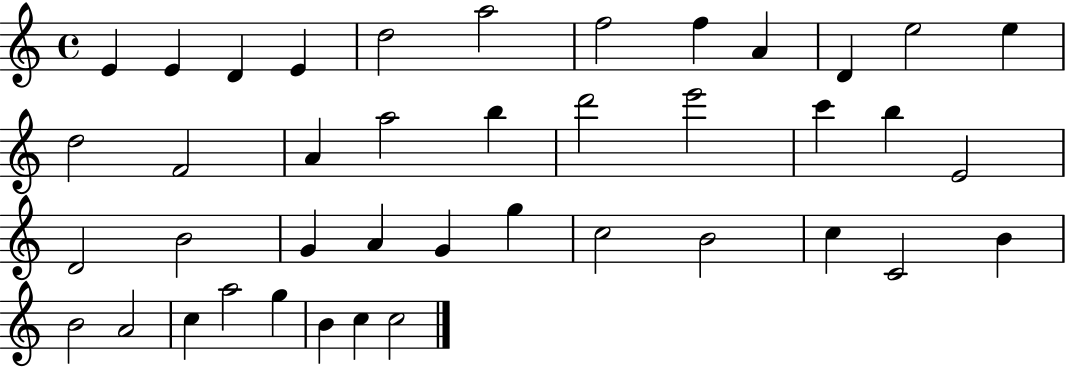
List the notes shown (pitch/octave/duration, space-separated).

E4/q E4/q D4/q E4/q D5/h A5/h F5/h F5/q A4/q D4/q E5/h E5/q D5/h F4/h A4/q A5/h B5/q D6/h E6/h C6/q B5/q E4/h D4/h B4/h G4/q A4/q G4/q G5/q C5/h B4/h C5/q C4/h B4/q B4/h A4/h C5/q A5/h G5/q B4/q C5/q C5/h